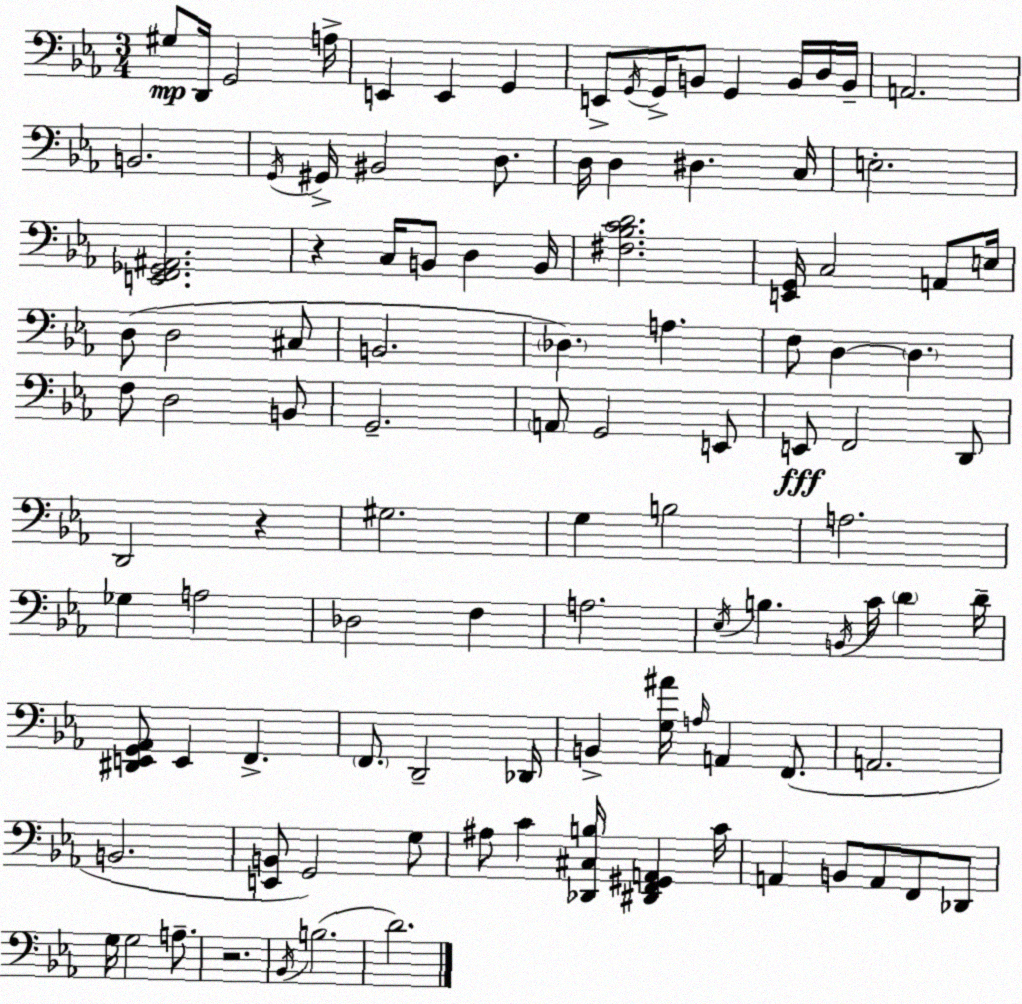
X:1
T:
M:3/4
L:1/8
K:Cm clef=bass
!mp!^G, D,,/2 =G,,4 !accent!=A,/2 | =E,,2 =E,,2 G,,2 | !accent!=E,, {/G,,/2} !accent!G,,/2 =B,, G,,2 =B,,/2 D,/2 !tenuto!=B,,/2 | =A,,6 |
=B,,6 | {/G,,/2} !accent!^G,,/2 ^B,,4 D,3/2 | D,/2 D,2 ^D,3 C,/2 | .=E,6 |
[=E,,F,,_G,,^A,,]6 | z2 C,/2 =B,, D,2 =B,,/2 | [^F,B,CD]6 | [=E,,G,,]/2 C,4 =A,, =E,/2 |
(D, D,4 ^C, | =B,,6 | _D,3) =A,3 | F, D,2- D,3 |
F, D,4 =B,, | !tenuto!G,,6 | =A,, G,,4 =E,, | !fff!=E,, F,,4 D,, |
D,,4 z2 | ^G,6 | G,2 =B,4 | =A,6 |
_G,2 =A,4 | _D,4 F,2 | =A,6 | {/E,/2} =B,3 {/=B,,/2} C/2 D2 !tenuto!D/2 |
[^D,,=E,,G,,A,,] =E,,2 !accent!F,,3 | F,,3/2 !tenuto!D,,4 _D,,/2 | !accent!=B,,2 [G,^A]/2 {=A,/2} =A,,2 (F,,3/2 | =A,,6 |
=B,,6 | [=E,,=B,,] G,,4) G, | ^A, C2 [_D,,^C,=B,]/2 [^D,,F,,^G,,=A,,]2 =C/2 | =A,,2 =B,, =A,, F,, _D,, |
G,/2 G,4 !tenuto!=A,3/2 | z6 | {/B,,/2} (=B,6 | D6) |]